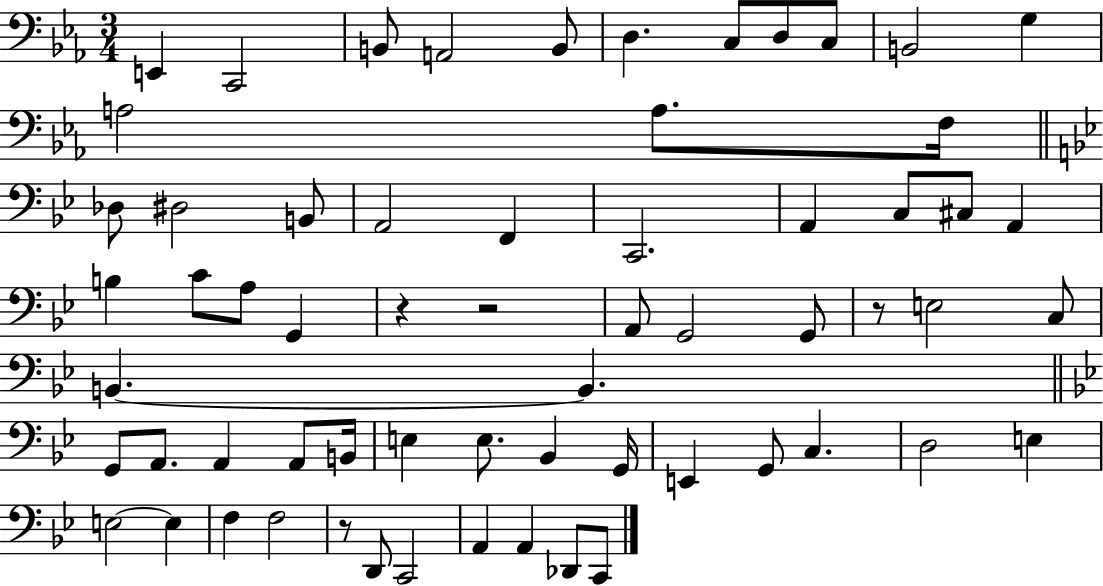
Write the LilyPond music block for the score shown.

{
  \clef bass
  \numericTimeSignature
  \time 3/4
  \key ees \major
  e,4 c,2 | b,8 a,2 b,8 | d4. c8 d8 c8 | b,2 g4 | \break a2 a8. f16 | \bar "||" \break \key bes \major des8 dis2 b,8 | a,2 f,4 | c,2. | a,4 c8 cis8 a,4 | \break b4 c'8 a8 g,4 | r4 r2 | a,8 g,2 g,8 | r8 e2 c8 | \break b,4.~ b,4. | \bar "||" \break \key bes \major g,8 a,8. a,4 a,8 b,16 | e4 e8. bes,4 g,16 | e,4 g,8 c4. | d2 e4 | \break e2~ e4 | f4 f2 | r8 d,8 c,2 | a,4 a,4 des,8 c,8 | \break \bar "|."
}